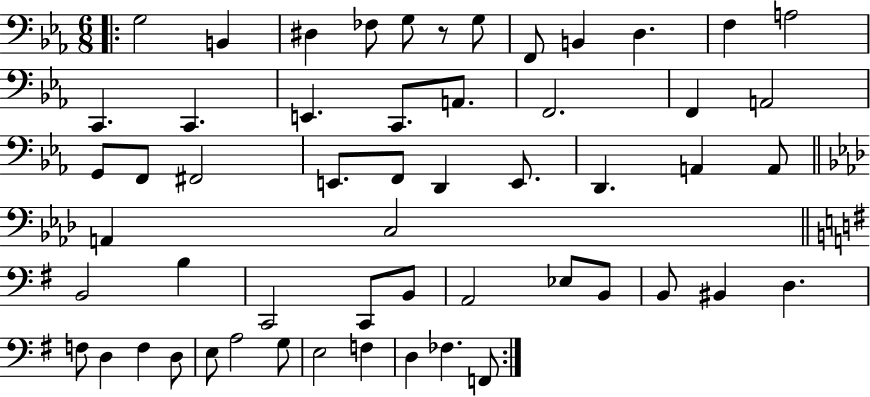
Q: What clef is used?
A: bass